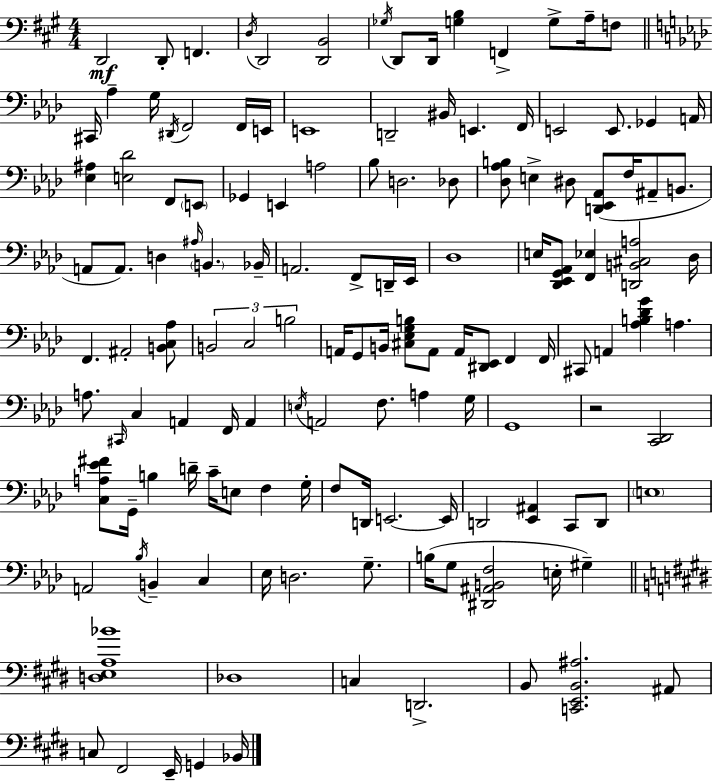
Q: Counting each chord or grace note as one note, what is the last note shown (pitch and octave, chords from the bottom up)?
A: Bb2